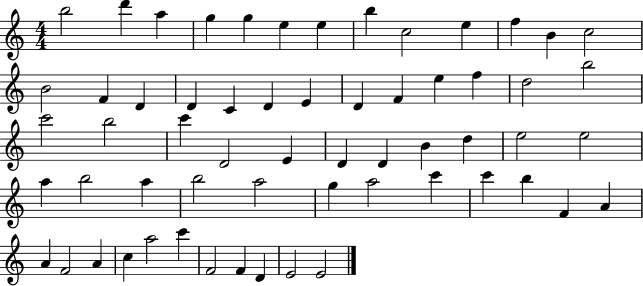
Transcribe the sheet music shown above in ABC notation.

X:1
T:
M:4/4
L:1/8
K:C
b4 d'2 a2 | g2 g2 e2 e2 | b2 c4 e2 | f2 B2 c4 |
B4 F2 D2 | D2 C2 D2 E2 | D2 F2 e2 f2 | d4 b4 |
c'4 b4 | c'2 D4 E2 | D2 D2 B2 d2 | e4 e4 |
a2 b4 a2 | b4 a4 | g2 a4 c'2 | c'2 b2 F2 A2 |
A2 F4 A2 | c2 a4 c'2 | F4 F2 D2 | E4 E4 |]